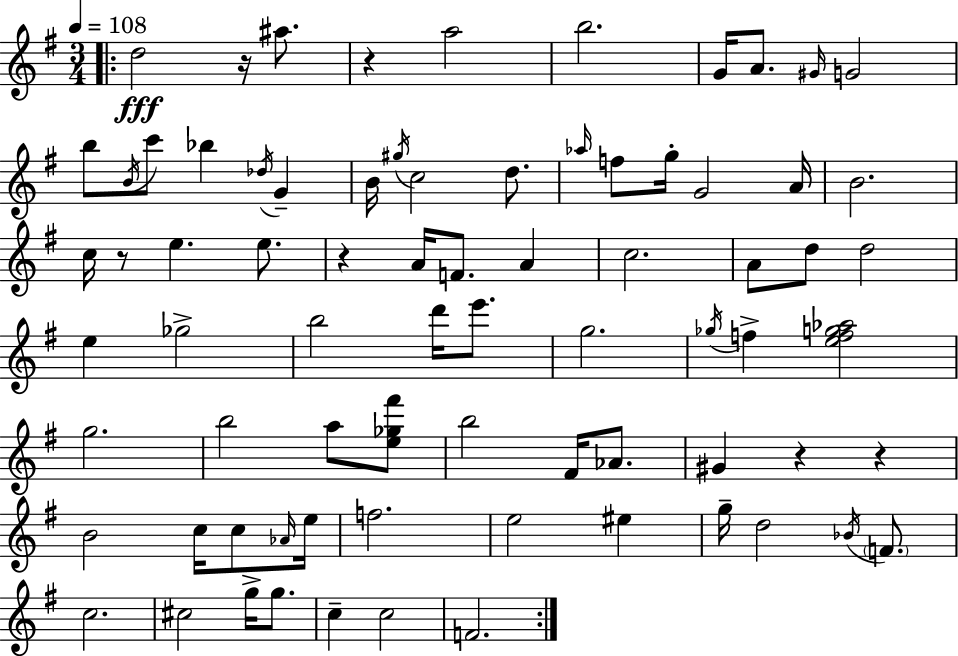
{
  \clef treble
  \numericTimeSignature
  \time 3/4
  \key g \major
  \tempo 4 = 108
  \repeat volta 2 { \bar ".|:" d''2\fff r16 ais''8. | r4 a''2 | b''2. | g'16 a'8. \grace { gis'16 } g'2 | \break b''8 \acciaccatura { b'16 } c'''8 bes''4 \acciaccatura { des''16 } g'4-- | b'16 \acciaccatura { gis''16 } c''2 d''8. | \grace { aes''16 } f''8 g''16-. g'2 a'16 | b'2. | \break c''16 r8 e''4. e''8. | r4 a'16 f'8. a'4 | c''2. | a'8 d''8 d''2 | \break e''4 ges''2-> | b''2 d'''16 e'''8. | g''2. | \acciaccatura { ges''16 } f''4-> <e'' f'' g'' aes''>2 | \break g''2. | b''2 a''8 <e'' ges'' fis'''>8 | b''2 fis'16 aes'8. | gis'4 r4 r4 | \break b'2 c''16 c''8 \grace { aes'16 } e''16 | f''2. | e''2 eis''4 | g''16-- d''2 \acciaccatura { bes'16 } \parenthesize f'8. | \break c''2. | cis''2 g''16-> g''8. | c''4-- c''2 | f'2. | \break }
}